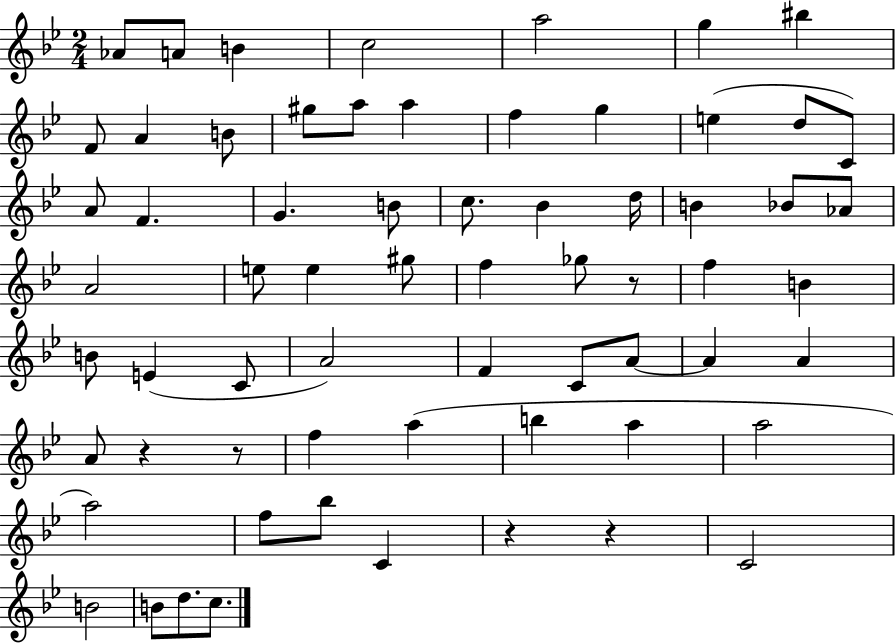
X:1
T:
M:2/4
L:1/8
K:Bb
_A =A =B2 | c4 | a4 | g2 ^b2 |
F A2 =B | ^g a a2 | f2 g2 | (=e2 d C) |
A F3 | G3 =B | c3/2 B2 d/2 | =B2 _B _A |
A4 | =e =e2 ^g | f2 _g z | f2 =B2 |
=B (=E2 C | A4) | F2 C A- | A2 A2 |
A z2 z | f2 (a2 | =b2 a2 | a4 |
a4) | f b C2 | z2 z2 | C4 |
=B4 | =B d3/2 c3/2 |]